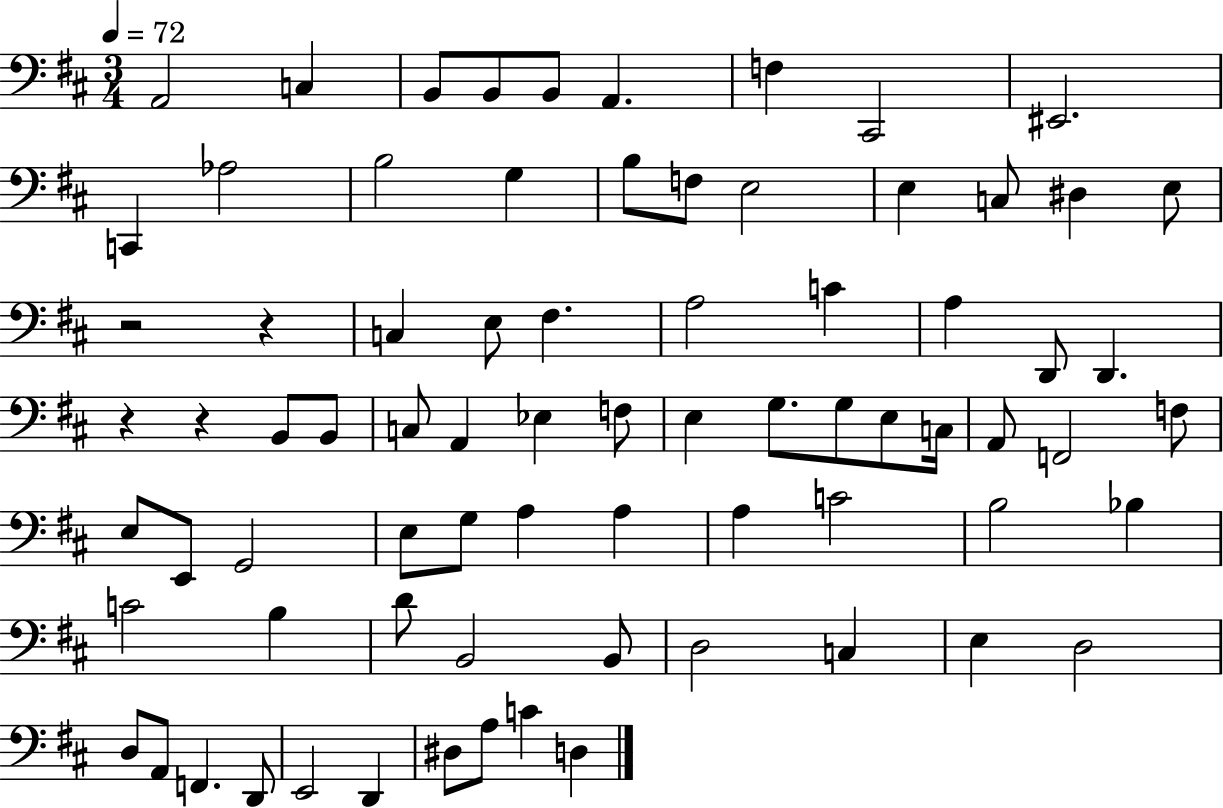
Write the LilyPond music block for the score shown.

{
  \clef bass
  \numericTimeSignature
  \time 3/4
  \key d \major
  \tempo 4 = 72
  a,2 c4 | b,8 b,8 b,8 a,4. | f4 cis,2 | eis,2. | \break c,4 aes2 | b2 g4 | b8 f8 e2 | e4 c8 dis4 e8 | \break r2 r4 | c4 e8 fis4. | a2 c'4 | a4 d,8 d,4. | \break r4 r4 b,8 b,8 | c8 a,4 ees4 f8 | e4 g8. g8 e8 c16 | a,8 f,2 f8 | \break e8 e,8 g,2 | e8 g8 a4 a4 | a4 c'2 | b2 bes4 | \break c'2 b4 | d'8 b,2 b,8 | d2 c4 | e4 d2 | \break d8 a,8 f,4. d,8 | e,2 d,4 | dis8 a8 c'4 d4 | \bar "|."
}